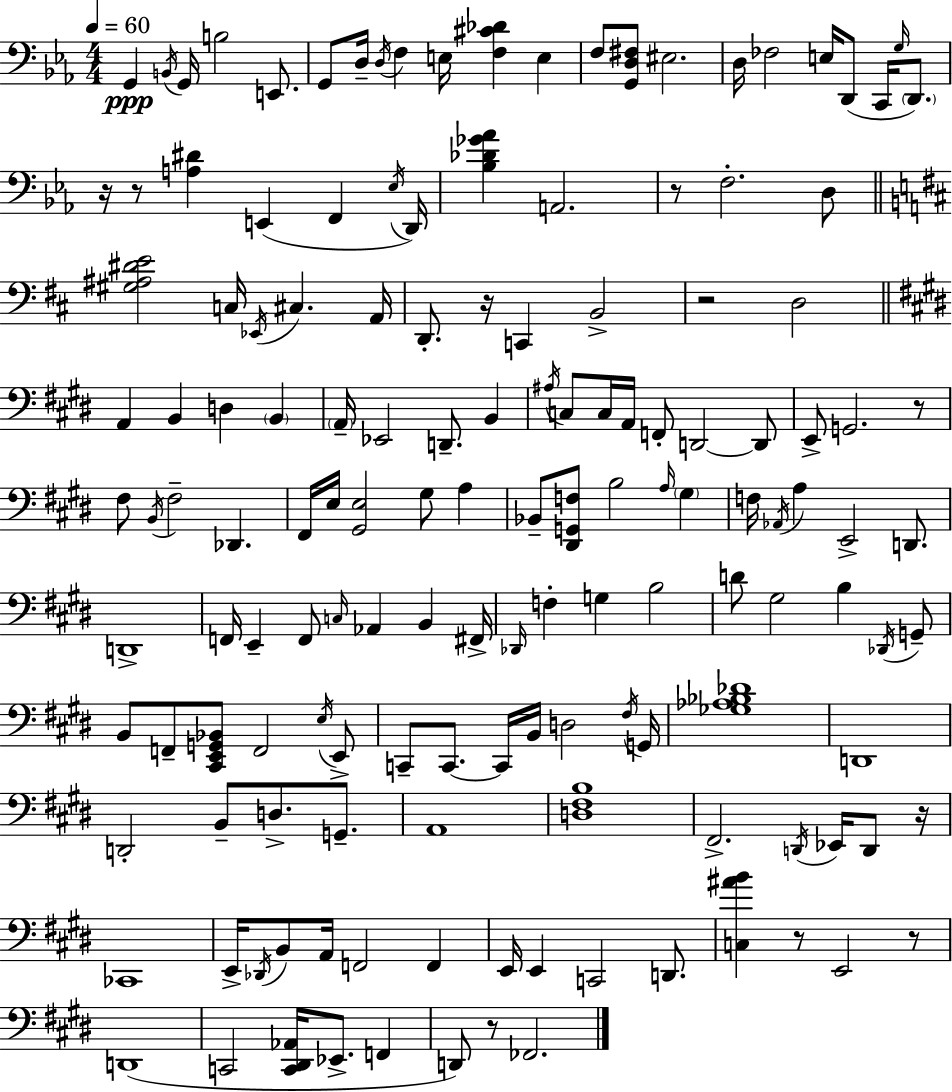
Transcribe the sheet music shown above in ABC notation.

X:1
T:
M:4/4
L:1/8
Q:1/4=60
K:Cm clef=bass
!ppp!G,,2 {/=B,,/2} G,,/2 =B,4 =E,,3/2 | G,, !tenuto!D,/2 {/D,/2} F,2 =E,/2 [F,^C_D]2 =E,2 | F, [G,,D,^F,] ^E,6 | D,/2 _F,4 =E,/2 (D,, C,,/2 {G,/2} D,,3/2) |
z/2 z [=A,^D]2 (=E,,2 F,,2 {/_E,/2} =D,,/2) | [B,_D_GA]2 =A,,6 | z .F,6 D, ||
K:Bm clef=bass
[^G,^A,^DE]4 =C,/2 {/_E,,/2} ^C,3 =A,,/2 | .D,,3/2 z/2 =C,,2 !accent!B,,4 | z4 D,4 ||
K:E clef=bass
A,,2 B,,2 =D,2 B,,2 | !tenuto!A,,/2 _E,,4 !tenuto!=D,,3/2 B,,2 | {/^A,/2} =C, =C,/2 =A,,/2 .=F,, =D,,4- =D,, | !accent!E,, =G,,6 z |
F, {/B,,/2} !tenuto!F,4 _D,,3 | F,,/2 E,/2 [G,,E,]4 G, A,2 | !tenuto!_B,, [D,,=G,,=F,] =B,4 {A,/2} ^G,2 | =F,/2 {/_A,,/2} =A,2 !accent!E,,4 =D,,3/2 |
!accent!=D,,8 | =F,,/2 !tenuto!E,,2 =F,, {=C,/2} _A,,2 B,,2 !accent!^F,,/2 | {_D,,/2} .=F,2 =G,2 B,4 | =D G,4 B,2 {/_D,,/2} !tenuto!=G,, |
B,, !tenuto!=F,, [C,,E,,=G,,_B,,] =F,,4 {/E,/2} !accent!E,, | !tenuto!=C,, =C,,3/2- =C,,/2 B,,/2 =D,4 {/F,/2} =G,,/2 | [_G,_A,_B,_D]8 | =D,,8 |
.=D,,4 !tenuto!B,, !accent!=D,3/2 !tenuto!=G,,3/2 | A,,8 | [=D,F,B,]8 | !accent!F,,6 {/=D,,/2} _E,,/2 =D,, z/2 |
_C,,8 | !accent!E,,/2 {/_D,,/2} B,, A,,/2 =F,,4 =F,,2 | E,,/2 E,,2 =C,,4 =D,,3/2 | [=C,^AB]2 z E,,4 z |
(=D,,8 | =C,,4 [=C,,D,,_A,,]/2 !accent!_E,,3/2 =F,,2 | =D,,) z _F,,6 |]